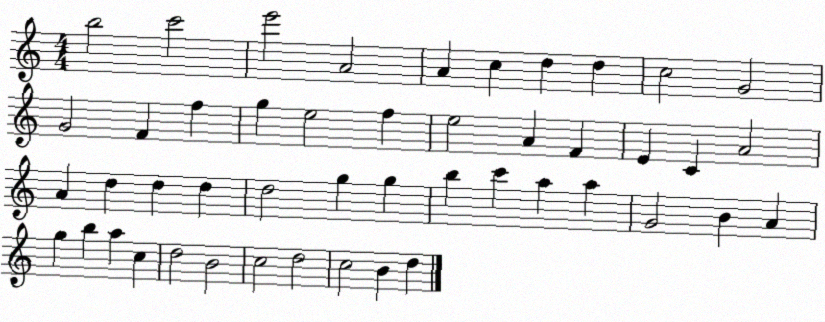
X:1
T:
M:4/4
L:1/8
K:C
b4 c'4 | e'4 A4 | A2 c2 d2 d2 | c4 G4 |
G4 F2 f2 | g2 e4 f2 | e4 A2 F2 | E2 C2 A4 |
A2 d2 d2 d2 | d4 g2 g2 | b2 c'2 a2 a2 | G4 B2 A2 |
g2 b2 a2 c2 | d4 B4 | c4 d4 | c4 B2 d2 |]